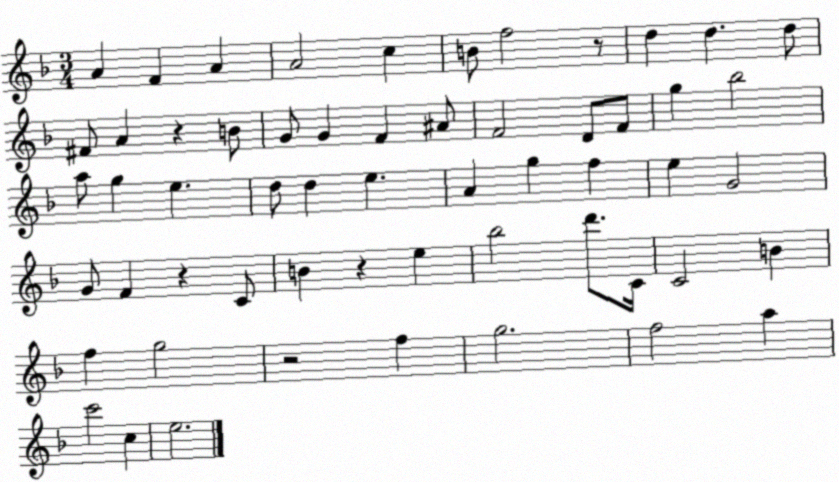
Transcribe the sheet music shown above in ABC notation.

X:1
T:
M:3/4
L:1/8
K:F
A2 F2 A2 | A4 c2 | =B f4 z | d2 d3 d |
^F A2 z2 =B | G G2 F2 ^A | F4 D F | g2 b4 |
a g2 e3 | d d2 e3 | A2 g2 f2 | e2 G4 |
G F2 z2 C | =B2 z2 e2 | b4 d'3/2 C/2 | C4 =B2 |
f2 g4 | z4 f2 | g6 | f4 a2 |
c'4 c2 | e6 |]